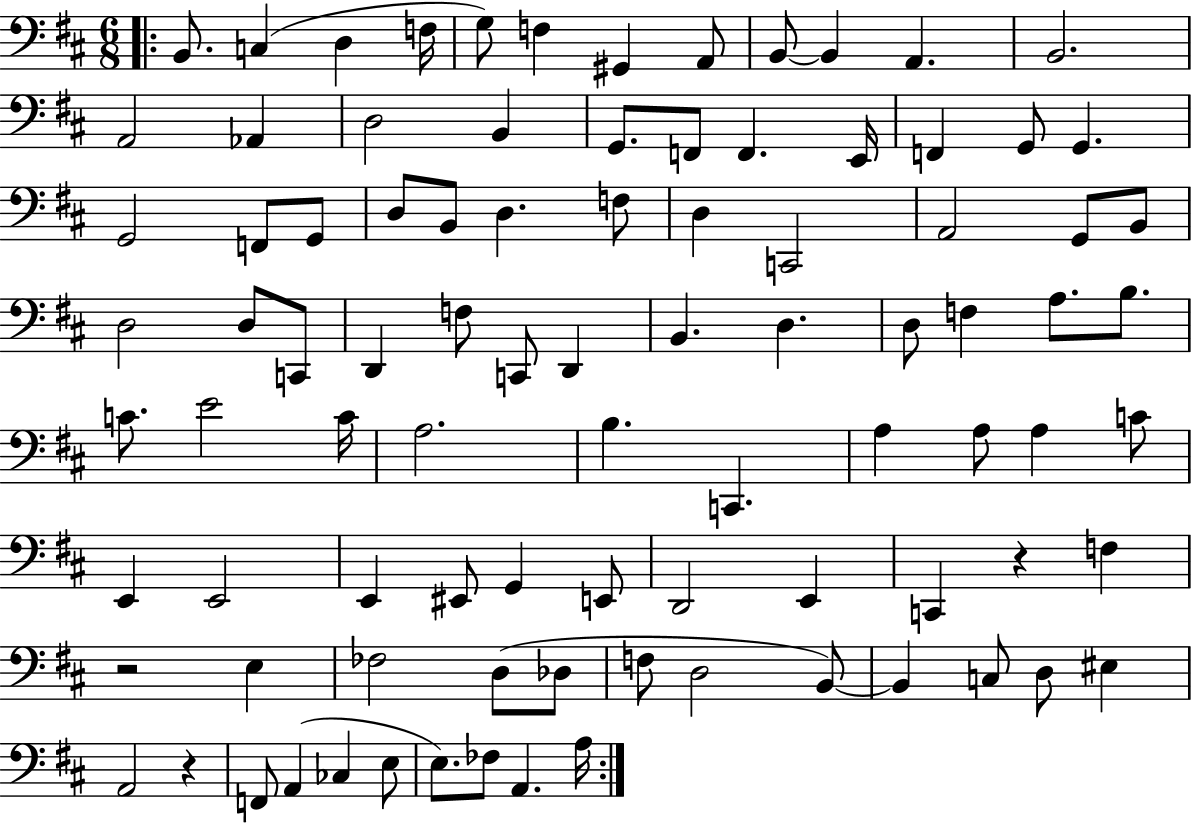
X:1
T:
M:6/8
L:1/8
K:D clef=bass
|: B,,3/2 (=C,2 D,2 =F,/2 | G,) =F,2 ^G,,2 A,, | B,,- B,,2 A,,3 | B,,6 |
A,,4 _A,,2 | D,4 B,,2 | G,,3/2 =F,, =F,,3 E,,/2 | =F,,2 G,, G,,3 |
G,,4 =F,, G,, | D, B,, D,3 =F, | D,2 =C,,4 | A,,4 G,, B,, |
D,4 D, =C,, | D,,2 =F, =C,, D,,2 | B,,3 D,3 | D, =F,2 A,3/2 B,3/2 |
=C3/2 E4 =C/2 | A,6 | B,3 =C,,3 | A,2 A, A,2 =C |
E,,2 E,,4 | E,,2 ^E,, G,,2 =E,, | D,,4 E,,2 | =C,,2 z2 =F,2 |
z4 E,2 | _F,4 (D, _D, | =F, D,4 B,,-) | B,,2 =C, D, ^E,2 |
A,,4 z2 | =F,, (A,,2 _C,2 E, | E,3/2) _F, A,,3 A,/2 :|